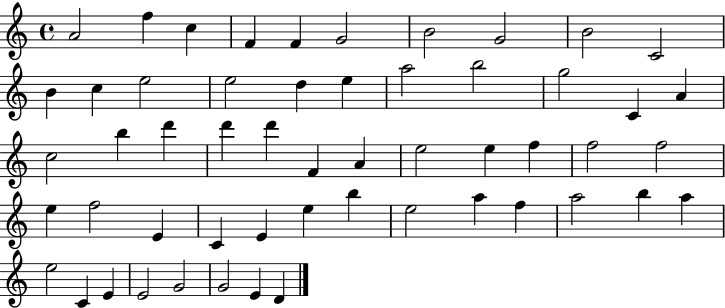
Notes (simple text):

A4/h F5/q C5/q F4/q F4/q G4/h B4/h G4/h B4/h C4/h B4/q C5/q E5/h E5/h D5/q E5/q A5/h B5/h G5/h C4/q A4/q C5/h B5/q D6/q D6/q D6/q F4/q A4/q E5/h E5/q F5/q F5/h F5/h E5/q F5/h E4/q C4/q E4/q E5/q B5/q E5/h A5/q F5/q A5/h B5/q A5/q E5/h C4/q E4/q E4/h G4/h G4/h E4/q D4/q